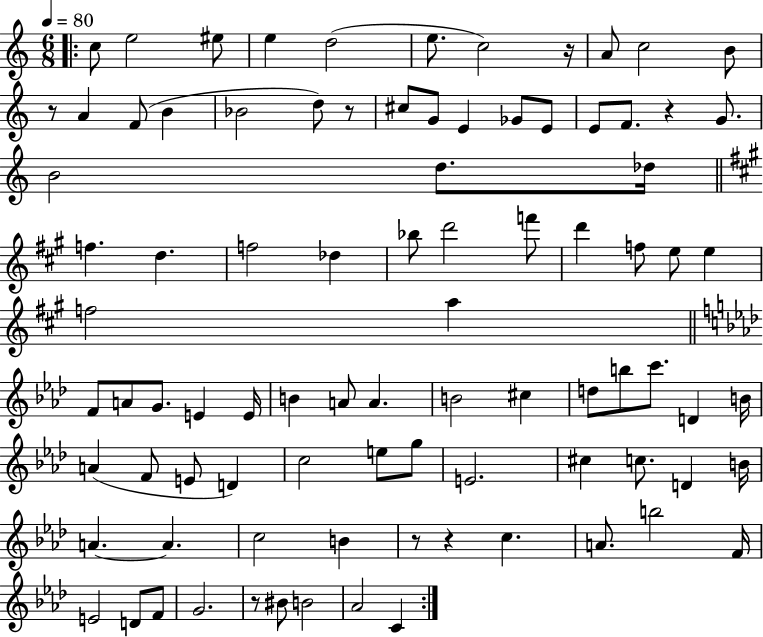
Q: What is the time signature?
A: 6/8